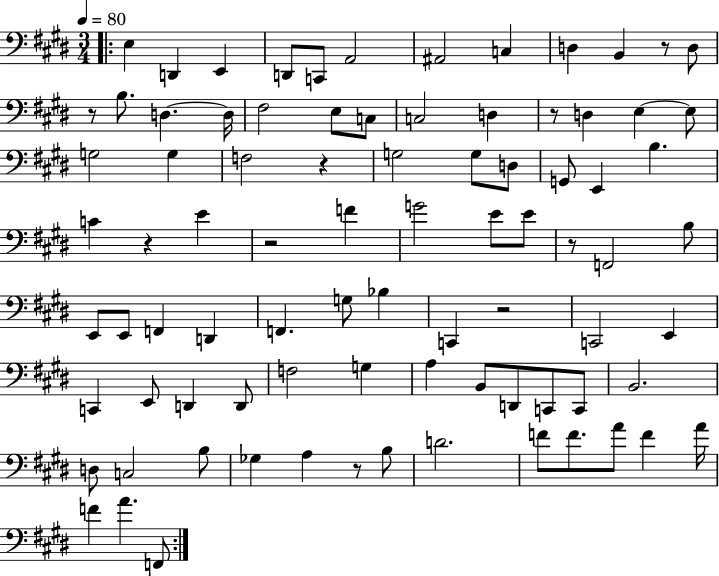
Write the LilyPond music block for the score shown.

{
  \clef bass
  \numericTimeSignature
  \time 3/4
  \key e \major
  \tempo 4 = 80
  \repeat volta 2 { \bar ".|:" e4 d,4 e,4 | d,8 c,8 a,2 | ais,2 c4 | d4 b,4 r8 d8 | \break r8 b8. d4.~ d16 | fis2 e8 c8 | c2 d4 | r8 d4 e4~ e8 | \break g2 g4 | f2 r4 | g2 g8 d8 | g,8 e,4 b4. | \break c'4 r4 e'4 | r2 f'4 | g'2 e'8 e'8 | r8 f,2 b8 | \break e,8 e,8 f,4 d,4 | f,4. g8 bes4 | c,4 r2 | c,2 e,4 | \break c,4 e,8 d,4 d,8 | f2 g4 | a4 b,8 d,8 c,8 c,8 | b,2. | \break d8 c2 b8 | ges4 a4 r8 b8 | d'2. | f'8 f'8. a'8 f'4 a'16 | \break f'4 a'4. f,8 | }
}